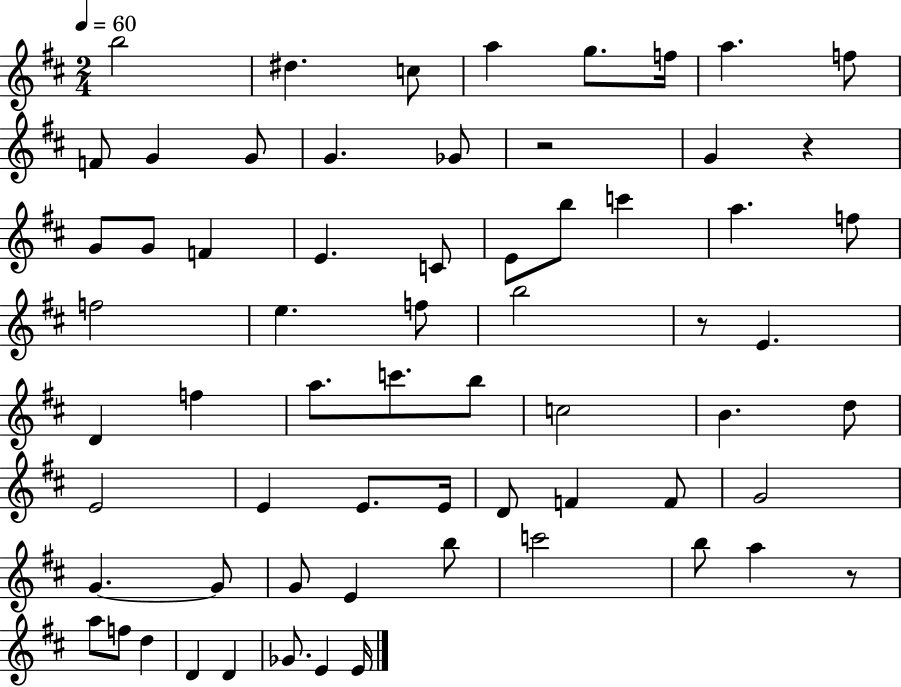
{
  \clef treble
  \numericTimeSignature
  \time 2/4
  \key d \major
  \tempo 4 = 60
  b''2 | dis''4. c''8 | a''4 g''8. f''16 | a''4. f''8 | \break f'8 g'4 g'8 | g'4. ges'8 | r2 | g'4 r4 | \break g'8 g'8 f'4 | e'4. c'8 | e'8 b''8 c'''4 | a''4. f''8 | \break f''2 | e''4. f''8 | b''2 | r8 e'4. | \break d'4 f''4 | a''8. c'''8. b''8 | c''2 | b'4. d''8 | \break e'2 | e'4 e'8. e'16 | d'8 f'4 f'8 | g'2 | \break g'4.~ g'8 | g'8 e'4 b''8 | c'''2 | b''8 a''4 r8 | \break a''8 f''8 d''4 | d'4 d'4 | ges'8. e'4 e'16 | \bar "|."
}